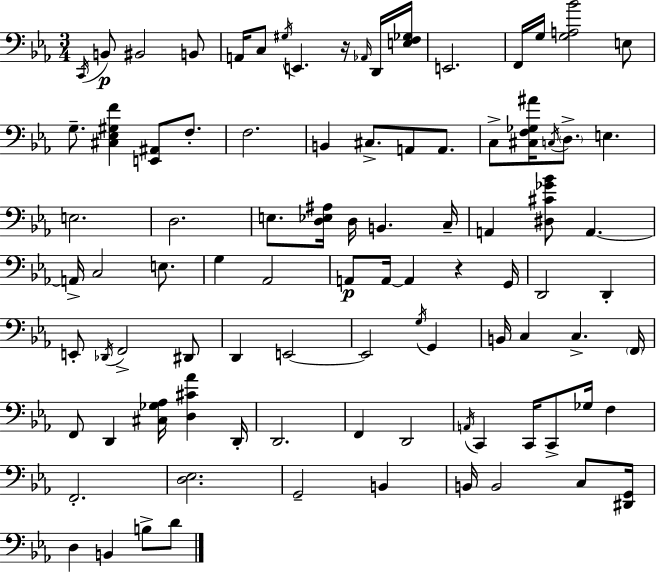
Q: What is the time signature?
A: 3/4